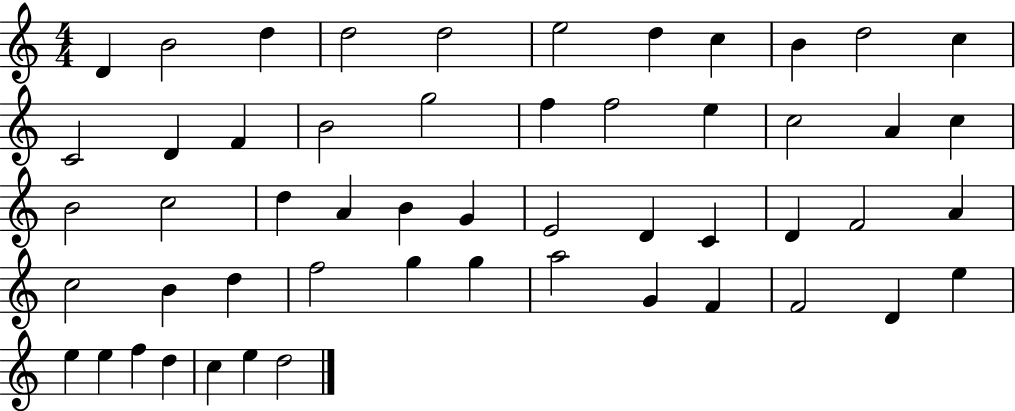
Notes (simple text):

D4/q B4/h D5/q D5/h D5/h E5/h D5/q C5/q B4/q D5/h C5/q C4/h D4/q F4/q B4/h G5/h F5/q F5/h E5/q C5/h A4/q C5/q B4/h C5/h D5/q A4/q B4/q G4/q E4/h D4/q C4/q D4/q F4/h A4/q C5/h B4/q D5/q F5/h G5/q G5/q A5/h G4/q F4/q F4/h D4/q E5/q E5/q E5/q F5/q D5/q C5/q E5/q D5/h